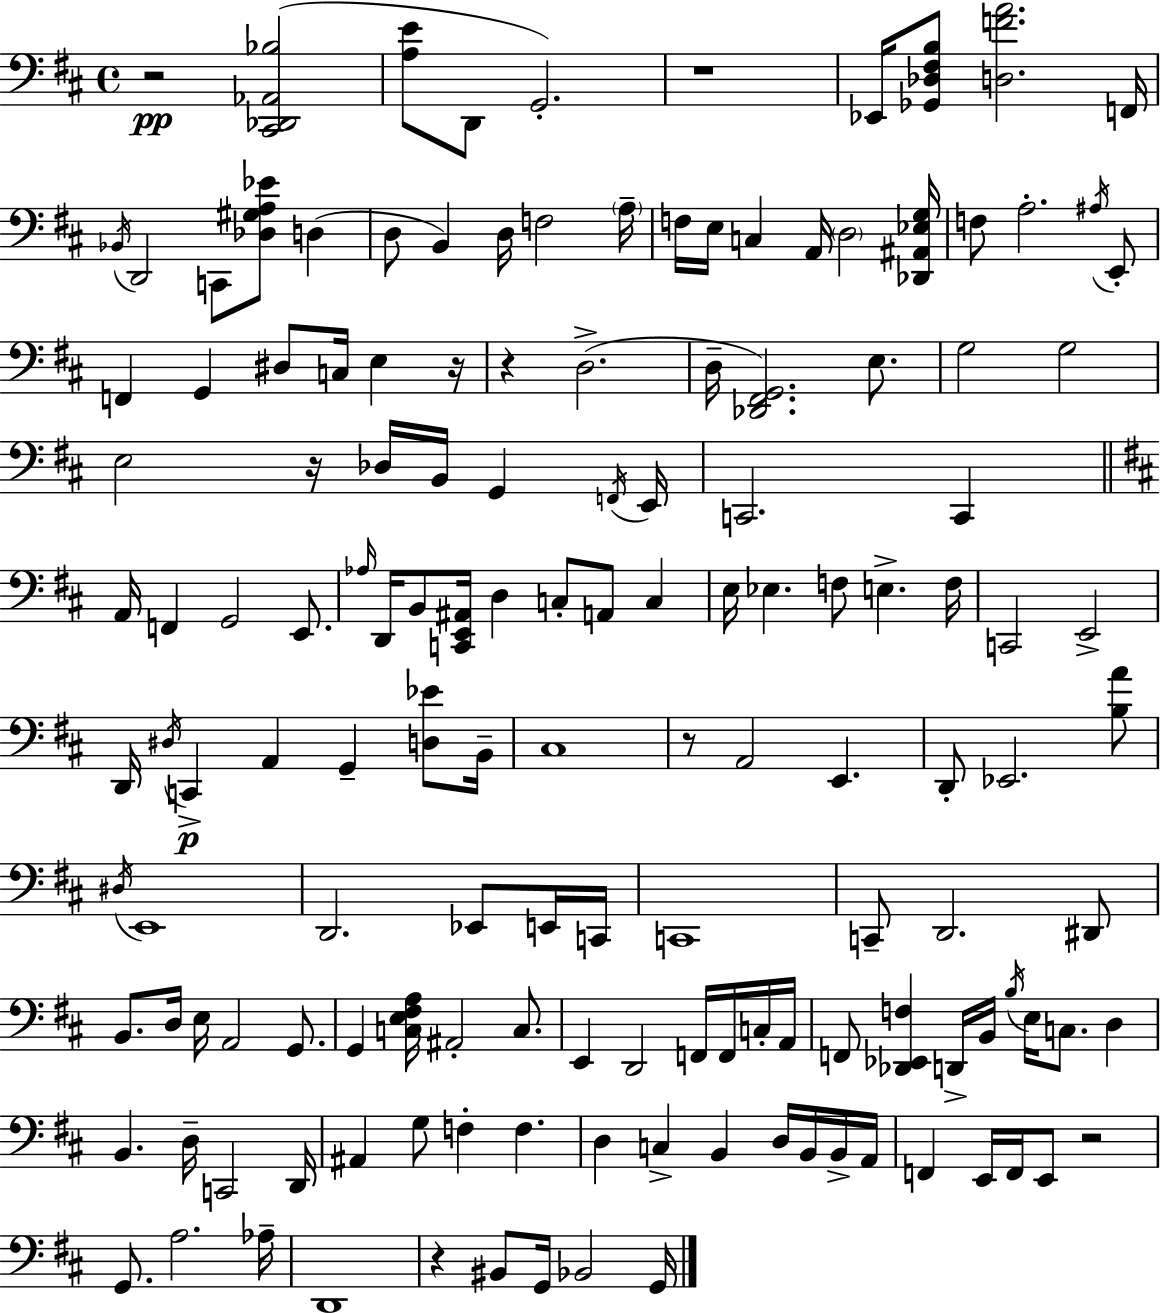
X:1
T:
M:C
L:1/8
K:D clef=bass
!pp!z4 ([C,,_D,,_A,,_B,]4 | [A,E] D,, .G,,6) | z8 | _E,,/2 [_G,,_D,F,B,] [=D,=FA]6 =F,,/2 |
{/_B,,/2} D,,4 =C,, [_D,^G,A,_E] (=D,2 | D, B,,2) D,/2 =F,4 !tenuto!A,/2 | =F,/2 E,/2 =C,2 A,,/2 D,4 [_D,,^A,,_E,G,]/2 | =F, .A,6 {/^A,/2} .E,, |
=F,,2 G,,2 ^D, =C,/2 E,2 z/2 | z2 (!accent!D,6 | !tenuto!D,/2 [_D,,F,,G,,]6) E,3/2 | G,4 G,4 |
E,4 z/2 _D,/2 B,,/2 G,,2 {/=F,,/2} E,,/2 | =C,,6 =C,,2 ||
K:D clef=bass
A,,/2 =F,,2 G,,4 E,,3/2 | {_A,/2} D,,/2 B,, [=C,,E,,^A,,]/2 D,2 .=C, =A,, =C,2 | E,/2 _E,3 =F, !accent!=E,3 =F,/2 | =C,,4 !accent!E,,4 |
D,,/2 {/^D,/2} !p!!accent!=C,,2 A,,2 !tenuto!G,,2 [=D,_E] !tenuto!B,,/2 | C,8 | z A,,4 E,,3 | .D,, _E,,6 [B,A] |
{/^D,/2} E,,8 | D,,6 _E,, =E,,/2 =C,,/2 | =C,,8 | !tenuto!=C,, D,,6 ^D,, |
B,,3/2 D,/2 E,/2 A,,4 G,,3/2 | G,,2 [=C,E,F,A,]/2 .^A,,4 =C,3/2 | E,,2 D,,4 =F,,/2 =F,,/2 .=C,/2 A,,/2 | =F,, [_D,,_E,,=F,]2 !accent!=D,,/2 B,,/2 {/B,/2} =E,/2 =C,3/2 =D,2 |
B,,3 !tenuto!D,/2 =C,,4 D,,/2 | ^A,,2 G, .=F,2 =F,3 | D,2 !accent!=C,2 B,,2 D,/2 B,,/2 !accent!B,,/2 A,,/2 | =F,,2 E,,/2 =F,,/2 E,, z4 |
G,,3/2 A,6 !tenuto!_A,/2 | D,,8 | z2 ^B,, G,,/2 _B,,4 G,,/2 |]